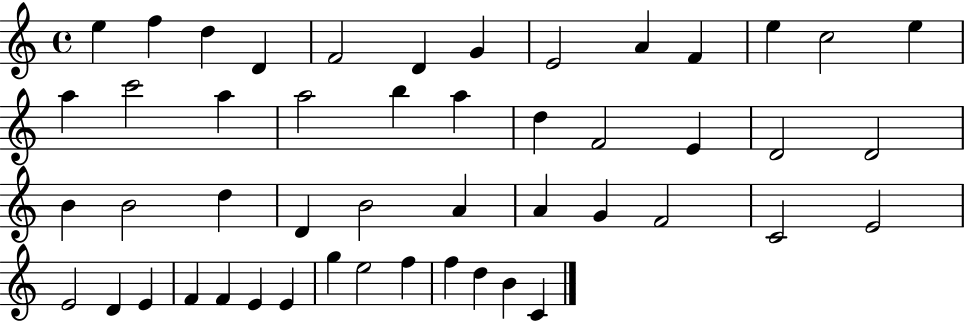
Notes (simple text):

E5/q F5/q D5/q D4/q F4/h D4/q G4/q E4/h A4/q F4/q E5/q C5/h E5/q A5/q C6/h A5/q A5/h B5/q A5/q D5/q F4/h E4/q D4/h D4/h B4/q B4/h D5/q D4/q B4/h A4/q A4/q G4/q F4/h C4/h E4/h E4/h D4/q E4/q F4/q F4/q E4/q E4/q G5/q E5/h F5/q F5/q D5/q B4/q C4/q